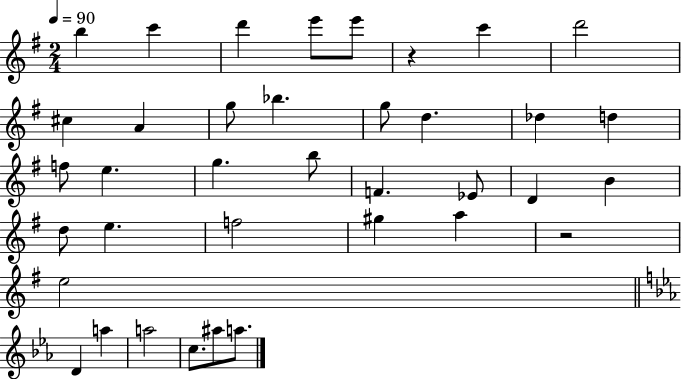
X:1
T:
M:2/4
L:1/8
Q:1/4=90
K:G
b2 c'2 | d'2 e' e' | z2 c'2 | d'4 |
^c2 A2 | g _b3 | g d3 | _d2 =d2 |
=f e3 | g3 b | =F3 _E | D2 B2 |
d e3 | =f4 | ^g2 a2 | z4 |
e4 ||
K:Eb
D2 =a2 | =a4 | c3/2 ^a =a3/2 |]